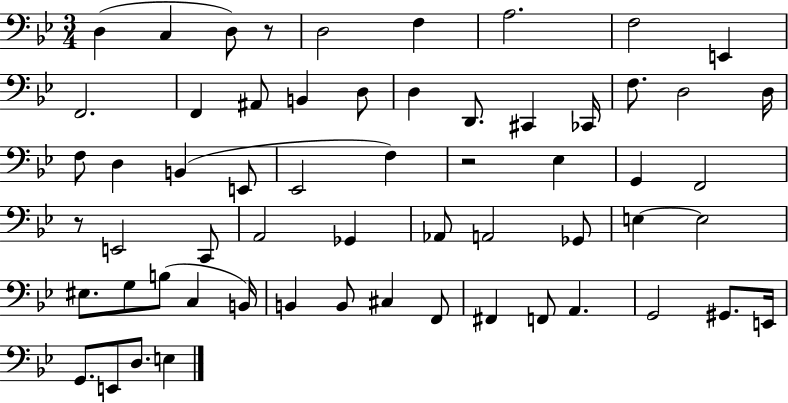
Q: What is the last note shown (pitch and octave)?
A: E3